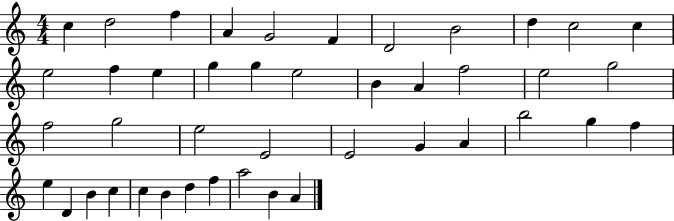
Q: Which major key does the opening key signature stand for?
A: C major